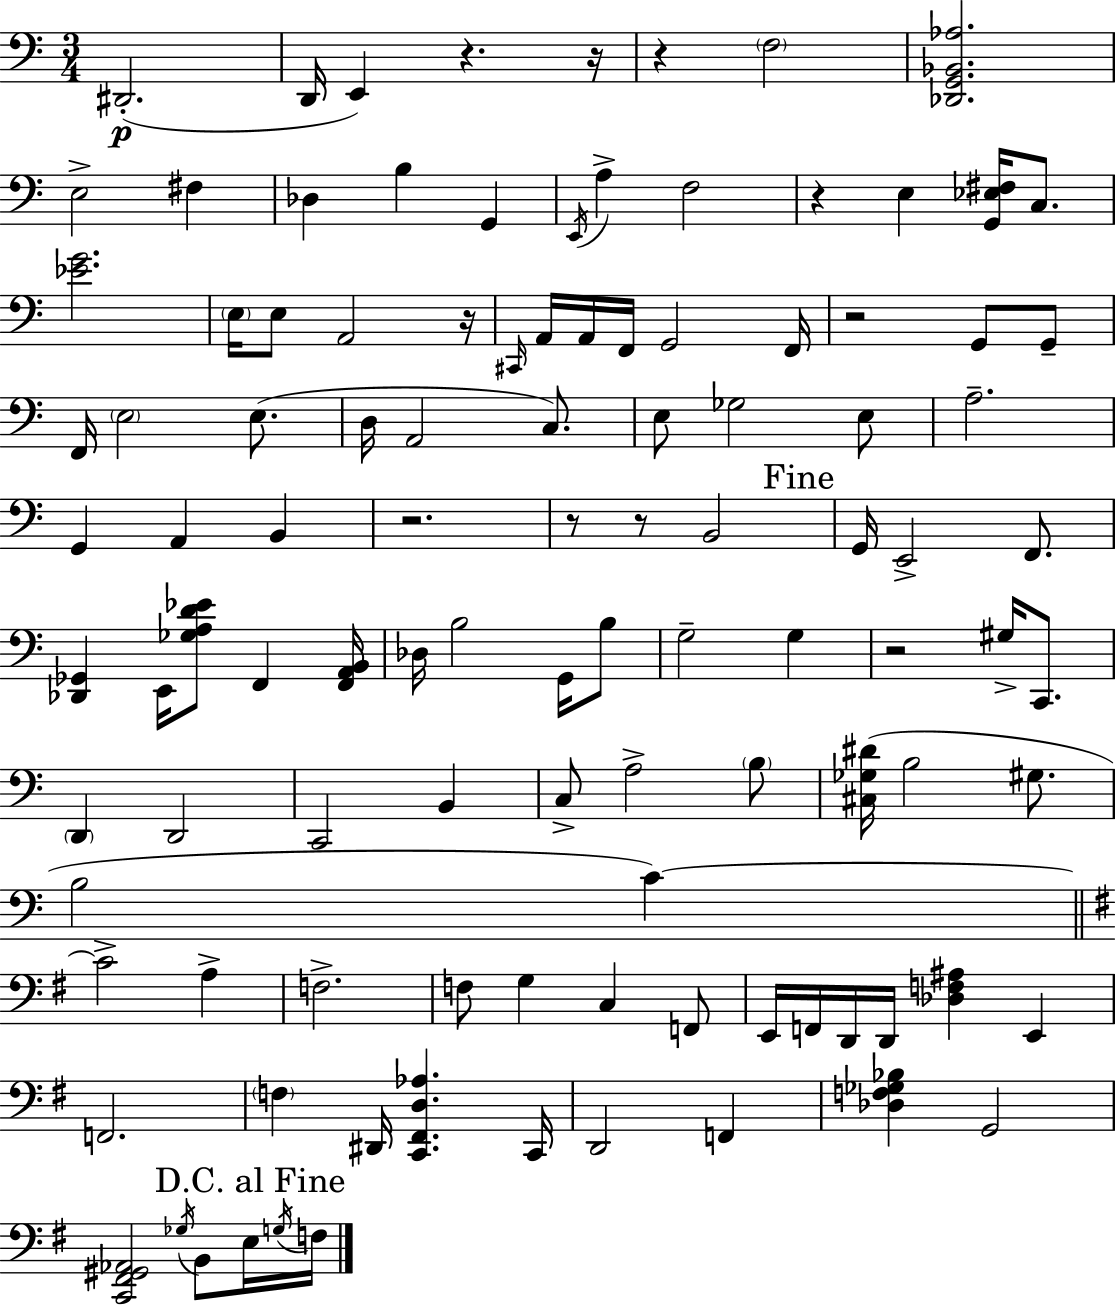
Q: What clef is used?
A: bass